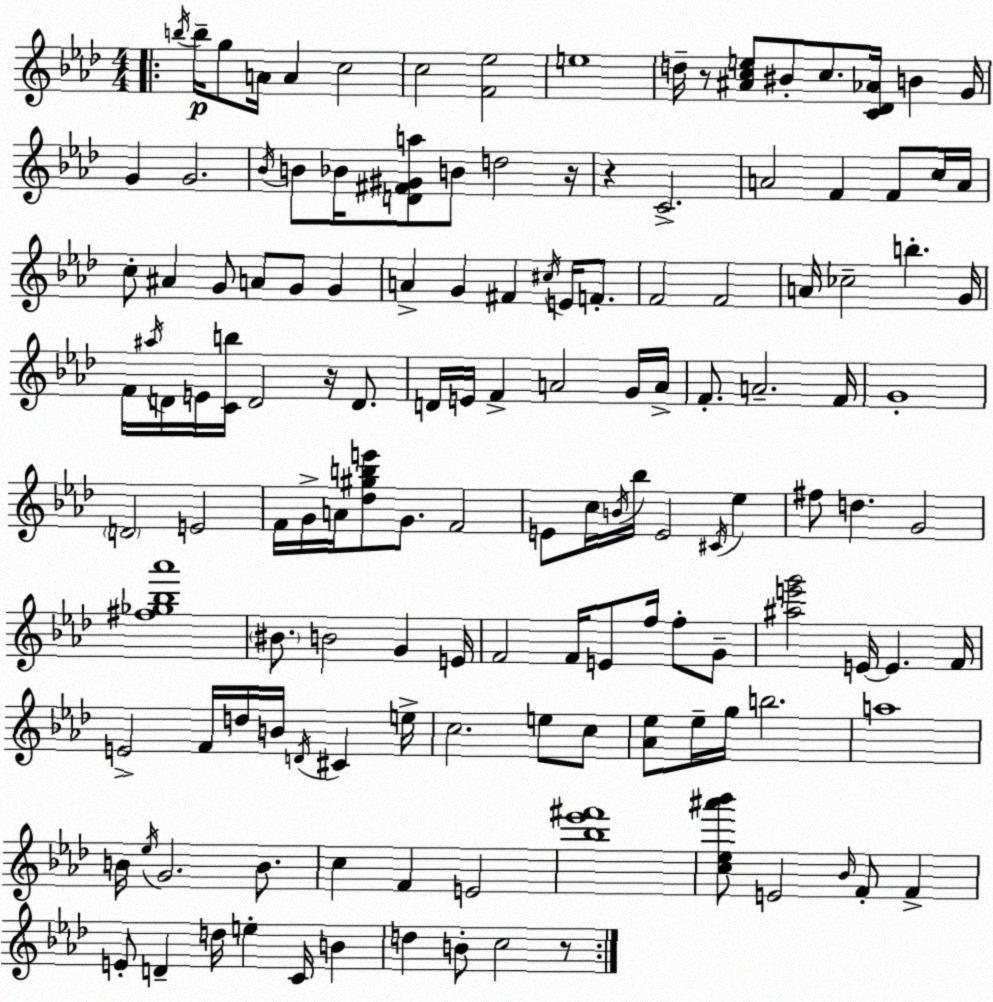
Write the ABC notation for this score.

X:1
T:
M:4/4
L:1/8
K:Ab
|: {/=b/2} !p!!tenuto!=b/2 g =A/2 =A2 c4 | c4 [Fe]4 | =e8 | !tenuto!=d/2 z [^Ac=e] .^B c3/2 [C_D_A]/2 =B2 G/2 |
G2 G6 | {/B/2} =B _B/2 [=D^F^G=a] =B =d4 z/2 | z2 !accent!C6 | =A4 F2 F c/2 =A/2 |
.c ^A2 G =A G G2 | !accent!=A2 G2 ^F2 {/^c/2} =E/2 .=F3/2 | F4 F4 | =A/2 !tenuto!_c4 .=b3 G/2 |
F/2 {/^a/2} =D/2 =E/2 [C=b]/2 =D4 z/2 =D3/2 | =D/2 =E/2 !accent!F2 =A4 G/2 !accent!=A/2 | .F3/2 !tenuto!=A6 F/2 | .G8 |
=D4 =E4 | F/2 !accent!G/2 =A/2 [d^g=b=e'] =G3/2 F4 | =E c/2 {/=B/2} _b/2 =E4 {/^C/2} _e2 | ^f =d3 G4 |
[^f_gba']8 | ^B3/2 =B4 G2 =E/2 | F4 F/2 =E f/2 .f !tenuto!G | [^a=e'g']4 =E/2- =E3 F/2 |
!accent!=E4 F/2 =d/2 =B/2 {/=D/2} ^C2 !accent!=e/2 | c6 =e c | [Ae] !tenuto!e/2 g/2 =b6 | =a8 |
=B/2 {/e/2} G6 =B3/2 | c2 F2 =E4 | [be'^f']8 | [ce^a'b'] =E4 {B/2} .F !accent!F2 |
.=E !tenuto!=D2 =d/2 .=e2 C/2 =B2 | =d2 .=B c4 z :|